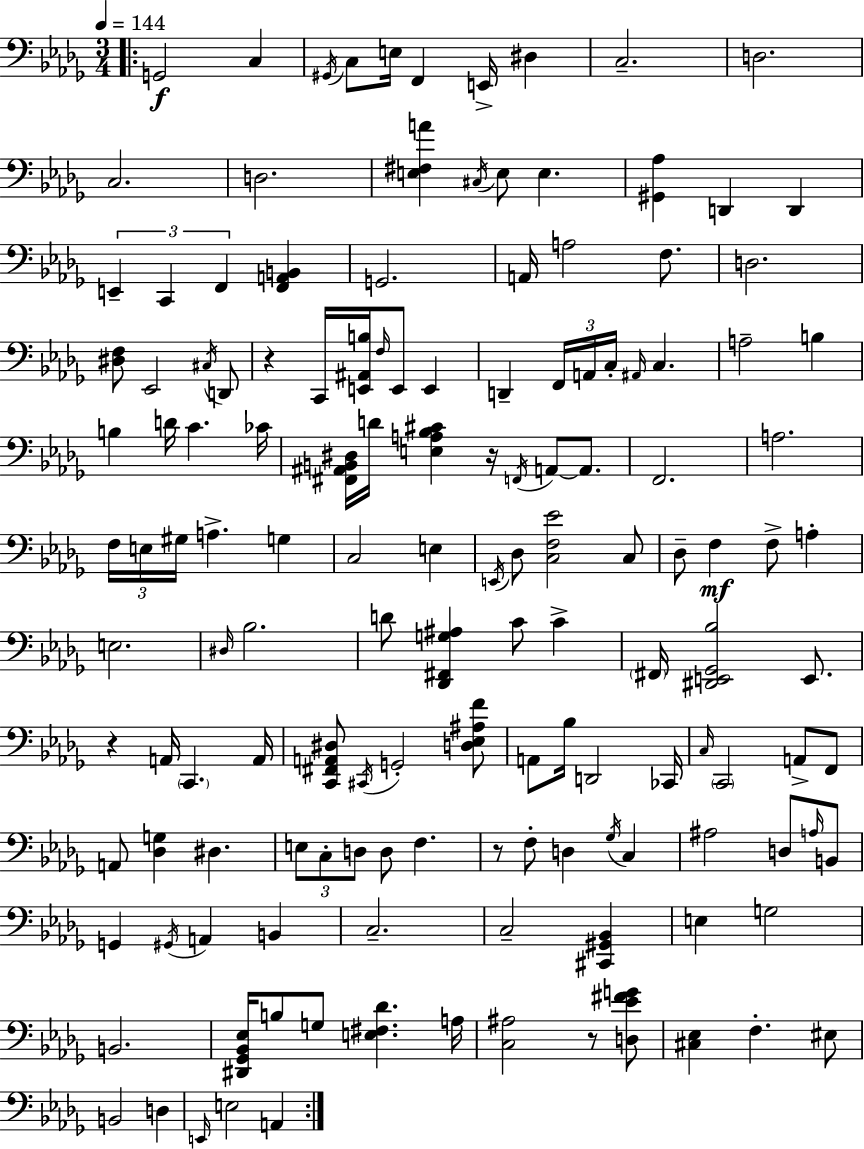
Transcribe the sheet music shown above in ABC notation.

X:1
T:
M:3/4
L:1/8
Q:1/4=144
K:Bbm clef=bass
|: !f!=G,,4 C,2 | {/^G,,/2} C, =E,/2 F,,2 !accent!=E,,/2 ^D,2 | !tenuto!C,6 | =D,6 |
C,6 | =D,6 | [=E,^F,=A]2 {/^C,/2} =E, =E,3 | [^G,,A,]2 =D,,2 =D,,2 |
(3!tenuto!=E,,2 C,,2 F,,2 [F,,=A,,=B,,]2 | =G,,6 | =A,,/2 =A,4 F,3/2 | =D,6 |
[^D,F,] E,,4 {/^C,/2} =D,, | z2 C,,/2 [=E,,^A,,=B,]/2 {F,/2} =E,, =E,,2 | !tenuto!=D,,2 (3F,,/2 =A,,/2 .C,/2 {^A,,/2} C,3 | !tenuto!=A,4 =B,2 |
=B,2 =D/2 C3 _C/2 | [^F,,^A,,=B,,^D,]/2 =D/2 [=E,=A,_B,^C]2 z/2 {/=F,,/2} =A,,- =A,,3/2 | F,,6 | =A,6 |
(3F,/2 =E,/2 ^G,/2 !accent!=A,3 =G,2 | C,4 =E,2 | {/=E,,/2} D, [C,F,_E]4 C, | !tenuto!D, !mf!F,2 !accent!F, .=A,2 |
=E,6 | {^D,/2} B,6 | =D [_D,,^F,,=G,^A,]2 C !accent!C2 | ^F,,/2 [^D,,=E,,G,,B,]4 =E,,3/2 |
z2 =A,,/2 C,,3 =A,,/2 | [C,,^F,,=A,,^D,] {/^C,,/2} .=G,,4 [=D,E,^A,=F] | =A,, B,/2 =D,,4 _C,,/2 | {C,/2} C,,4 !accent!=A,, F,, |
=A,, [D,=G,]2 ^D,3 | (3=E, .C, =D, =D, F,3 | z .F, =D,2 {/G,/2} C,2 | ^A,4 =D, {=A,/2} =B,, |
=G,,2 {/^G,,/2} =A,,2 =B,,2 | !tenuto!C,6 | !tenuto!C,4 [^C,,^G,,B,,]2 | =E,2 =G,4 |
=B,,6 | [^D,,G,,B,,E,]/2 =B, =G, [=E,^F,_D]3 =A,/2 | [C,^A,]4 z [=D,E^F=G] | [^C,E,]2 .F,3 ^E, |
=B,,4 =D,2 | {=E,,/2} =E,4 =A,,2 :|